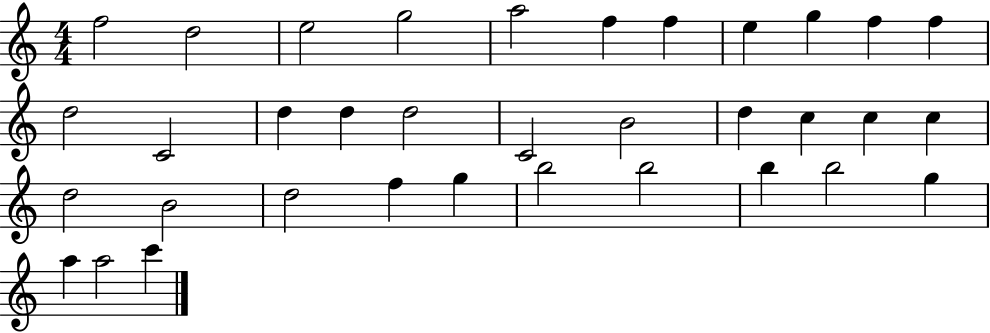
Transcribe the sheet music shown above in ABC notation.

X:1
T:
M:4/4
L:1/8
K:C
f4 d4 | e4 g4 | a4 f2 f2 | e2 g2 f2 f2 |
d4 C4 | d2 d2 d4 | C4 B4 | d2 c2 c2 c2 |
d4 B4 | d4 f2 g2 | b4 b4 | b2 b4 g2 |
a2 a4 c'2 |]